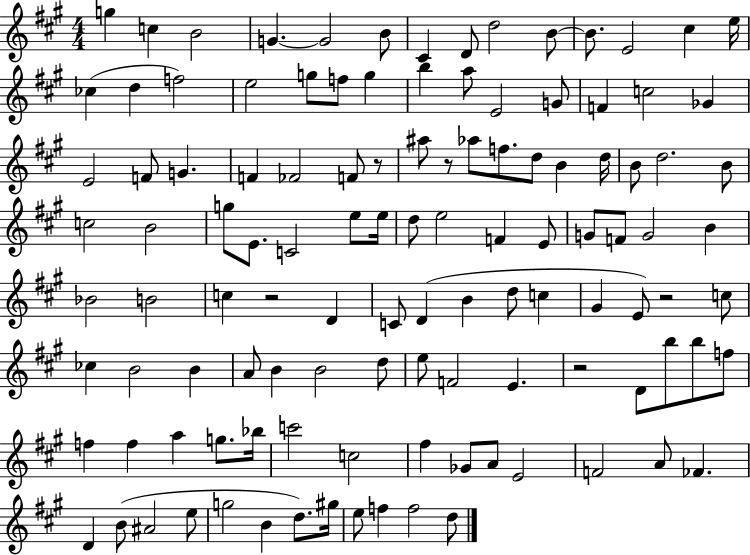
G5/q C5/q B4/h G4/q. G4/h B4/e C#4/q D4/e D5/h B4/e B4/e. E4/h C#5/q E5/s Cb5/q D5/q F5/h E5/h G5/e F5/e G5/q B5/q A5/e E4/h G4/e F4/q C5/h Gb4/q E4/h F4/e G4/q. F4/q Fb4/h F4/e R/e A#5/e R/e Ab5/e F5/e. D5/e B4/q D5/s B4/e D5/h. B4/e C5/h B4/h G5/e E4/e. C4/h E5/e E5/s D5/e E5/h F4/q E4/e G4/e F4/e G4/h B4/q Bb4/h B4/h C5/q R/h D4/q C4/e D4/q B4/q D5/e C5/q G#4/q E4/e R/h C5/e Cb5/q B4/h B4/q A4/e B4/q B4/h D5/e E5/e F4/h E4/q. R/h D4/e B5/e B5/e F5/e F5/q F5/q A5/q G5/e. Bb5/s C6/h C5/h F#5/q Gb4/e A4/e E4/h F4/h A4/e Fb4/q. D4/q B4/e A#4/h E5/e G5/h B4/q D5/e. G#5/s E5/e F5/q F5/h D5/e